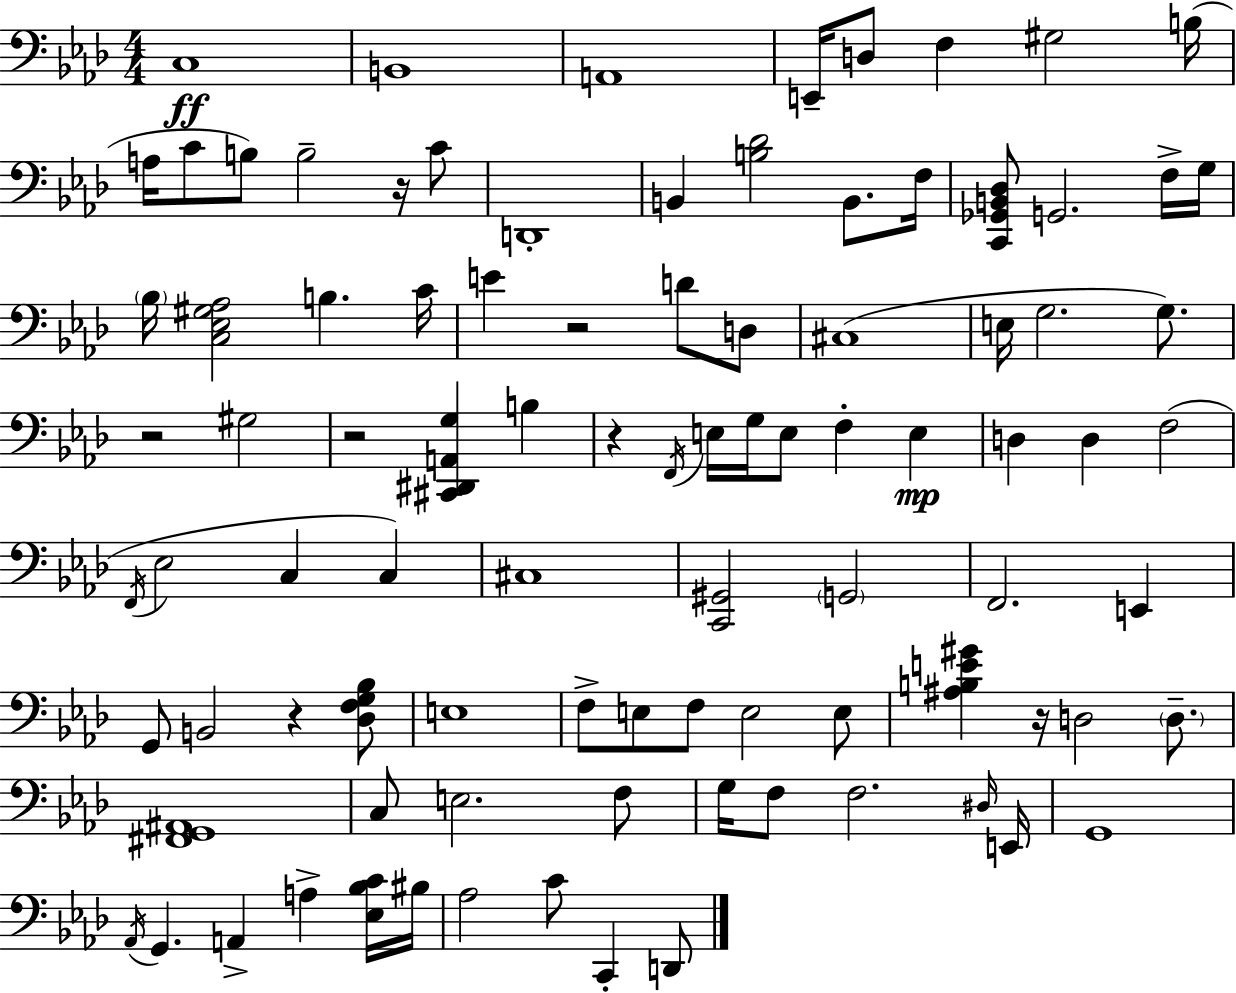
C3/w B2/w A2/w E2/s D3/e F3/q G#3/h B3/s A3/s C4/e B3/e B3/h R/s C4/e D2/w B2/q [B3,Db4]/h B2/e. F3/s [C2,Gb2,B2,Db3]/e G2/h. F3/s G3/s Bb3/s [C3,Eb3,G#3,Ab3]/h B3/q. C4/s E4/q R/h D4/e D3/e C#3/w E3/s G3/h. G3/e. R/h G#3/h R/h [C#2,D#2,A2,G3]/q B3/q R/q {F2/s} E3/s G3/s E3/e F3/q E3/q D3/q D3/q F3/h {F2/s} Eb3/h C3/q C3/q C#3/w [C2,G#2]/h G2/h F2/h. E2/q G2/e B2/h R/q [Db3,F3,G3,Bb3]/e E3/w F3/e E3/e F3/e E3/h E3/e [A#3,B3,E4,G#4]/q R/s D3/h D3/e. [F#2,G2,A#2]/w C3/e E3/h. F3/e G3/s F3/e F3/h. {D#3/s} E2/s G2/w {Ab2/s} G2/q. A2/q A3/q [Eb3,Bb3,C4]/s B#3/s Ab3/h C4/e C2/q D2/e